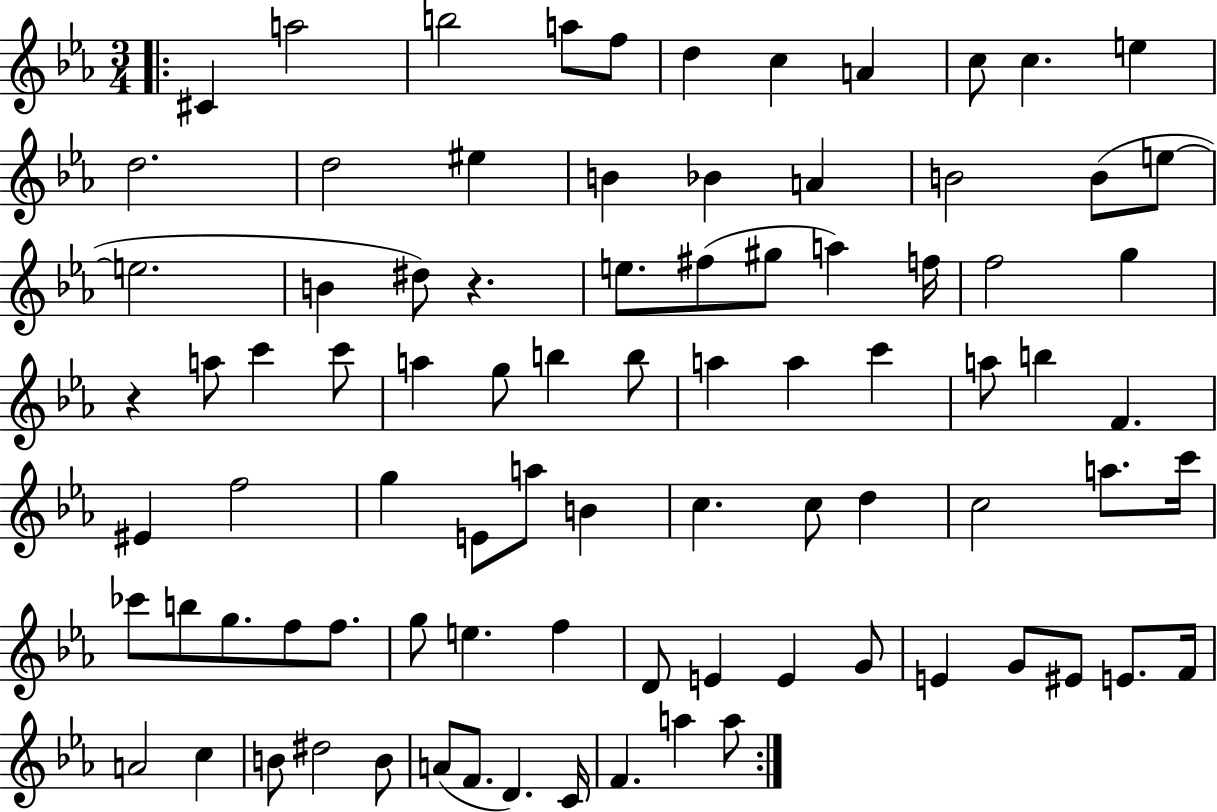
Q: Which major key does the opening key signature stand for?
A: Eb major